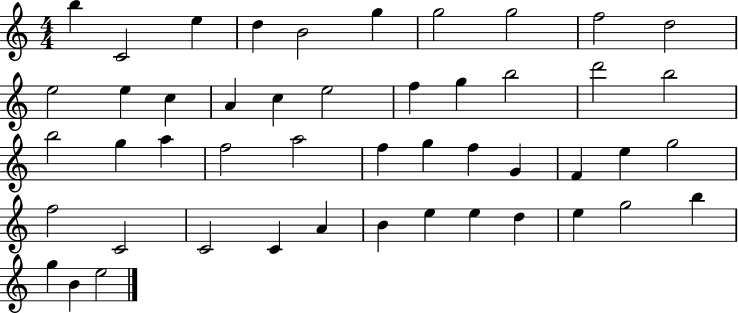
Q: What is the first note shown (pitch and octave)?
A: B5